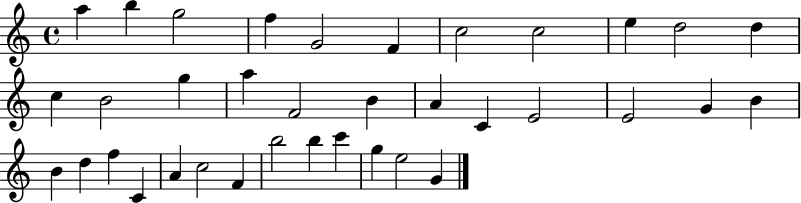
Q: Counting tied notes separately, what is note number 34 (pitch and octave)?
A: G5